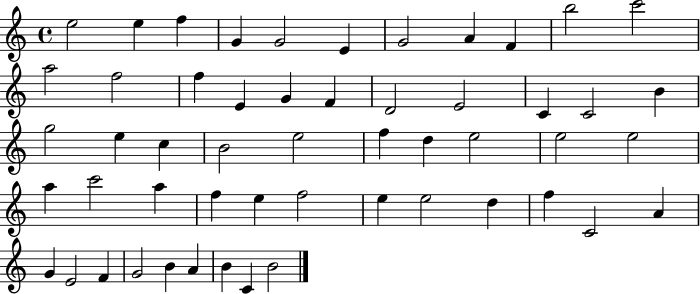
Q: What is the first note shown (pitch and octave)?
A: E5